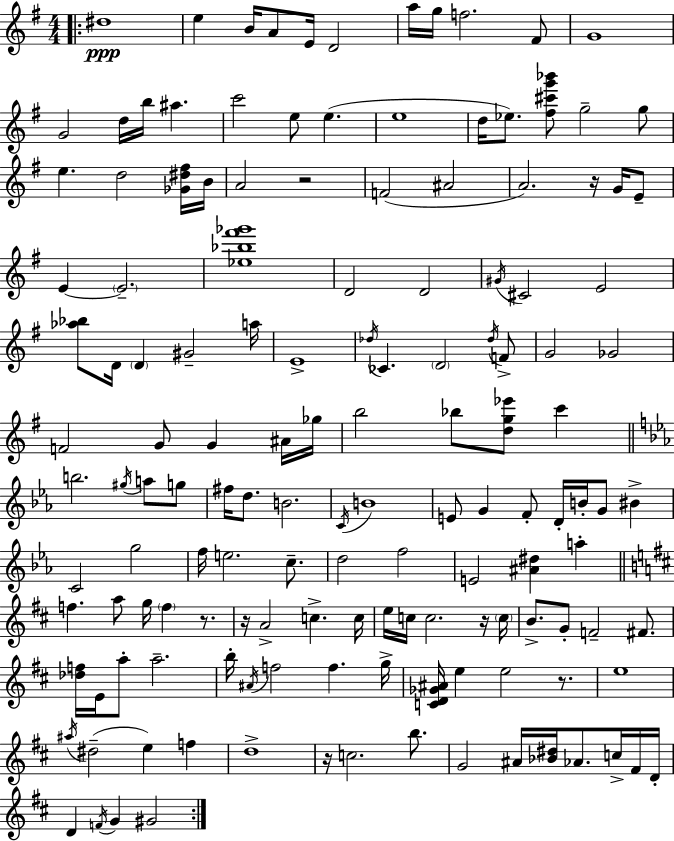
{
  \clef treble
  \numericTimeSignature
  \time 4/4
  \key g \major
  \repeat volta 2 { \bar ".|:" dis''1\ppp | e''4 b'16 a'8 e'16 d'2 | a''16 g''16 f''2. fis'8 | g'1 | \break g'2 d''16 b''16 ais''4. | c'''2 e''8 e''4.( | e''1 | d''16 ees''8.) <fis'' cis''' g''' bes'''>8 g''2-- g''8 | \break e''4. d''2 <ges' dis'' fis''>16 b'16 | a'2 r2 | f'2( ais'2 | a'2.) r16 g'16 e'8-- | \break e'4~ \parenthesize e'2.-- | <ees'' bes'' fis''' ges'''>1 | d'2 d'2 | \acciaccatura { gis'16 } cis'2 e'2 | \break <aes'' bes''>8 d'16 \parenthesize d'4 gis'2-- a''16 | e'1-> | \acciaccatura { des''16 } ces'4. \parenthesize d'2 \acciaccatura { des''16 } f'8-> | g'2 ges'2 | \break f'2 g'8 g'4 ais'16 ges''16 | b''2 bes''8 <d'' g'' ees'''>8 c'''4 | \bar "||" \break \key ees \major b''2. \acciaccatura { gis''16 } a''8 g''8 | fis''16 d''8. b'2. | \acciaccatura { c'16 } b'1 | e'8 g'4 f'8-. d'16-. b'16-. g'8 bis'4-> | \break c'2 g''2 | f''16 e''2. c''8.-- | d''2 f''2 | e'2 <ais' dis''>4 a''4-. | \break \bar "||" \break \key d \major f''4. a''8 g''16 \parenthesize f''4 r8. | r16 a'2-> c''4.-> c''16 | e''16 c''16 c''2. r16 \parenthesize c''16 | b'8.-> g'8-. f'2-- fis'8. | \break <des'' f''>16 e'16 a''8-. a''2.-- | b''16-. \acciaccatura { ais'16 } f''2 f''4. g''16-> | <c' d' ges' ais'>16 e''4 e''2 r8. | e''1 | \break \acciaccatura { ais''16 }( dis''2-- e''4) f''4 | d''1-> | r16 c''2. b''8. | g'2 ais'16 <bes' dis''>16 aes'8. c''16-> fis'16 d'16-. | \break d'4 \acciaccatura { f'16 } g'4 gis'2 | }
}